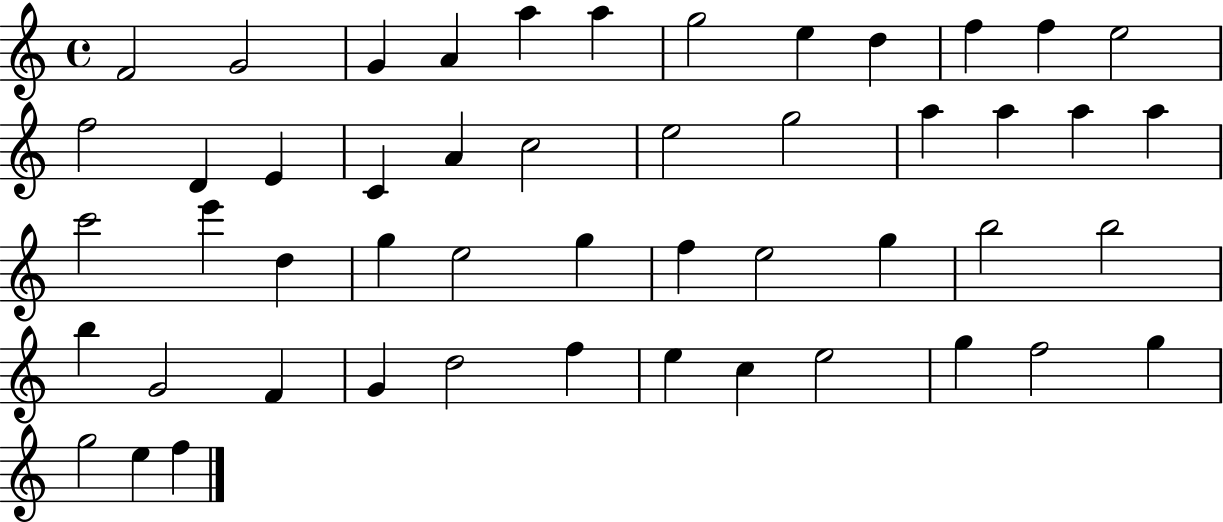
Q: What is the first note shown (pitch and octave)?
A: F4